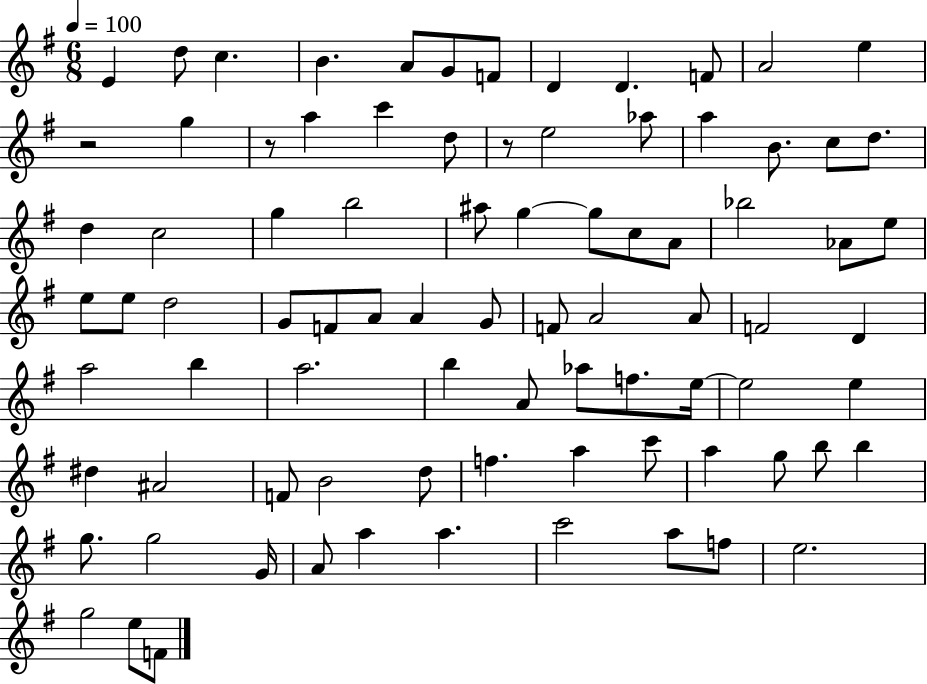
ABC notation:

X:1
T:
M:6/8
L:1/8
Q:1/4=100
K:G
E2 d c3 | B3 A G =F | D2 D3 =F | A4 e2 |
z4 g2 | z a2 c'2 d | z e4 _a | a2 B3/2 c d3/2 |
d2 c4 | g2 b4 | ^a g2- g c =A | _b4 _A e |
e e d4 | G =F A A2 G | =F A4 A | =F4 D2 |
a4 b2 | a6 | b2 A _a =f3/2 e/2- | e4 e2 |
^d2 ^A4 | =F B4 d | =f3 a2 c' | a2 g b b2 |
g3/2 g4 G/2 | A a2 a3 | c'4 a =f | e6 |
g4 e =F |]